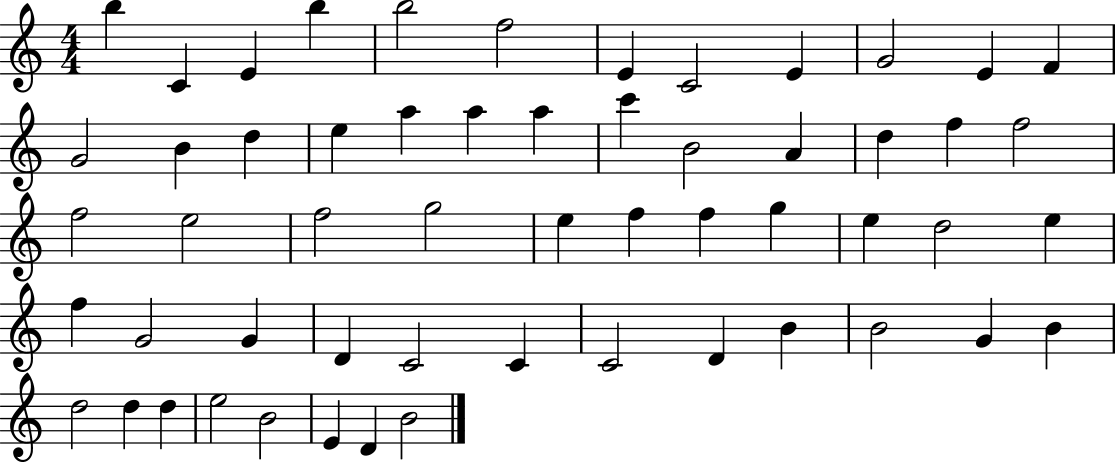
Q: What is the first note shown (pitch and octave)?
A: B5